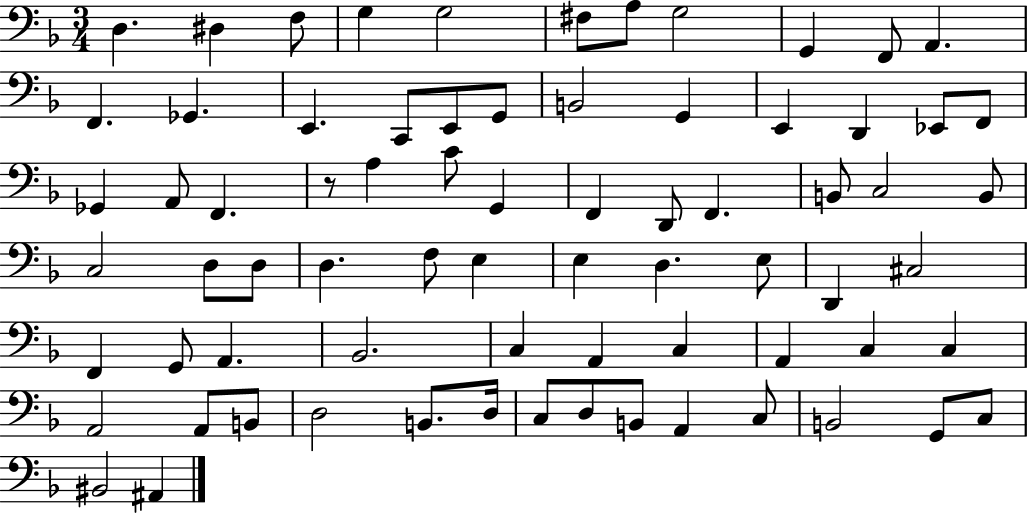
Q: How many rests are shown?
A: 1